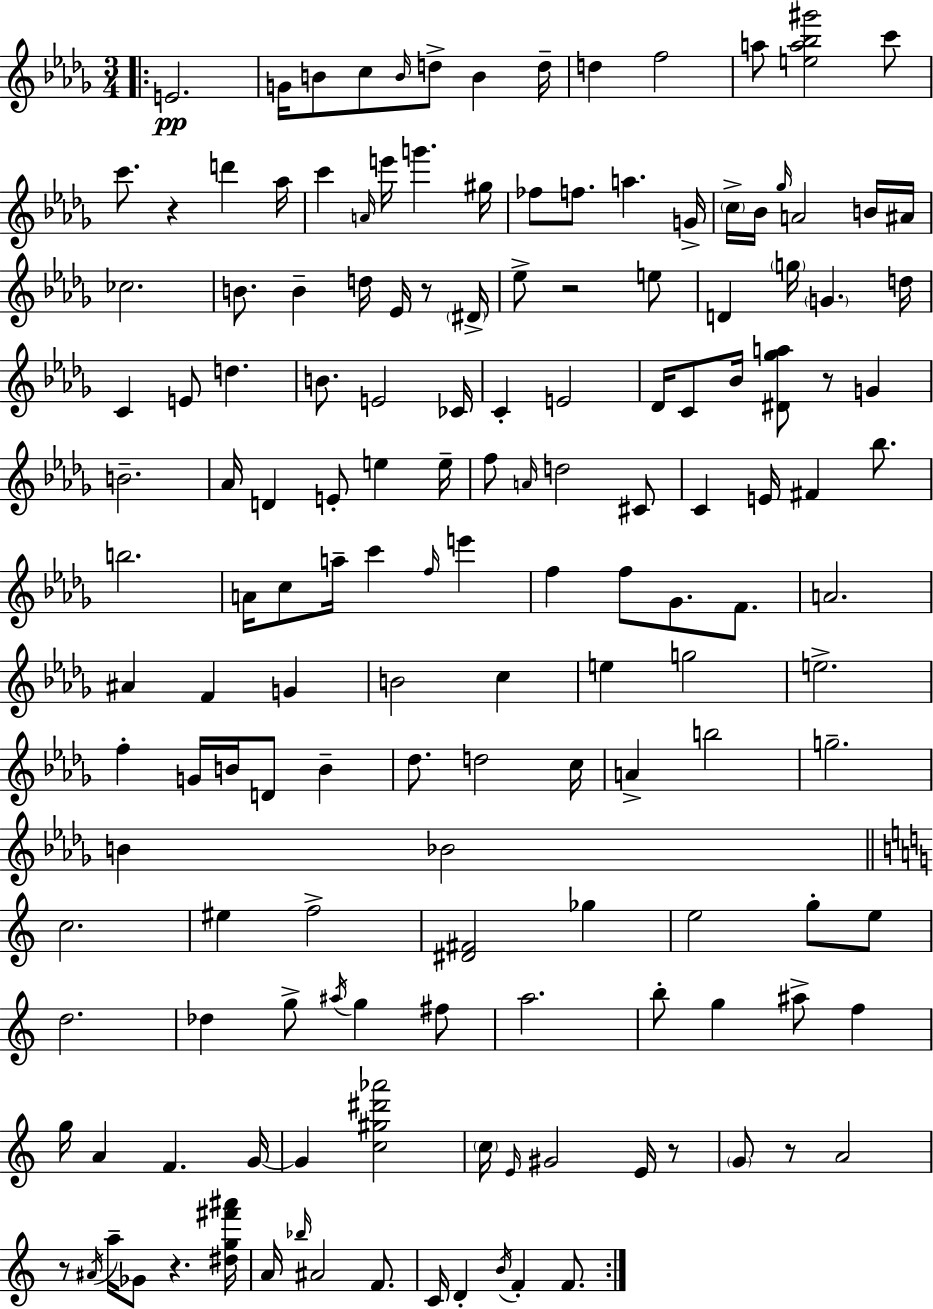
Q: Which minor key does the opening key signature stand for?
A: Bb minor